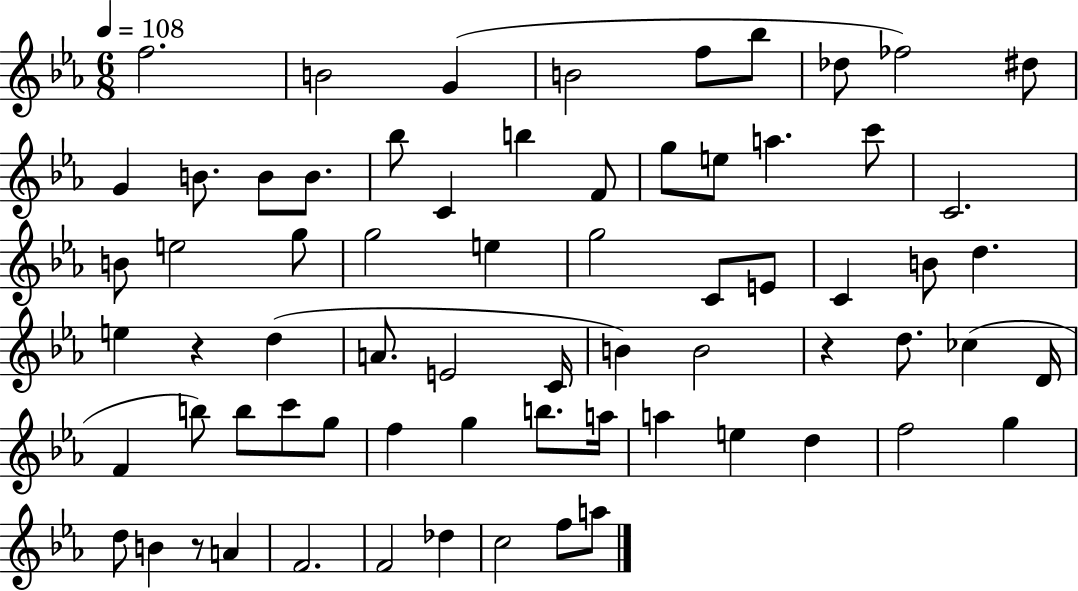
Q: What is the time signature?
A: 6/8